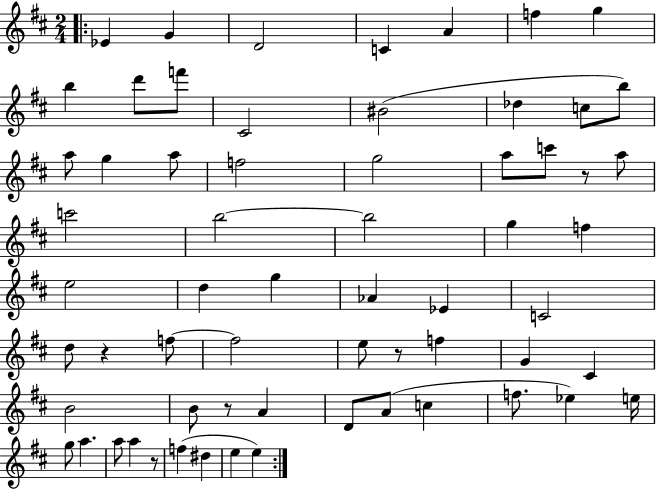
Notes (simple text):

Eb4/q G4/q D4/h C4/q A4/q F5/q G5/q B5/q D6/e F6/e C#4/h B#4/h Db5/q C5/e B5/e A5/e G5/q A5/e F5/h G5/h A5/e C6/e R/e A5/e C6/h B5/h B5/h G5/q F5/q E5/h D5/q G5/q Ab4/q Eb4/q C4/h D5/e R/q F5/e F5/h E5/e R/e F5/q G4/q C#4/q B4/h B4/e R/e A4/q D4/e A4/e C5/q F5/e. Eb5/q E5/s G5/e A5/q. A5/e A5/q R/e F5/q D#5/q E5/q E5/q